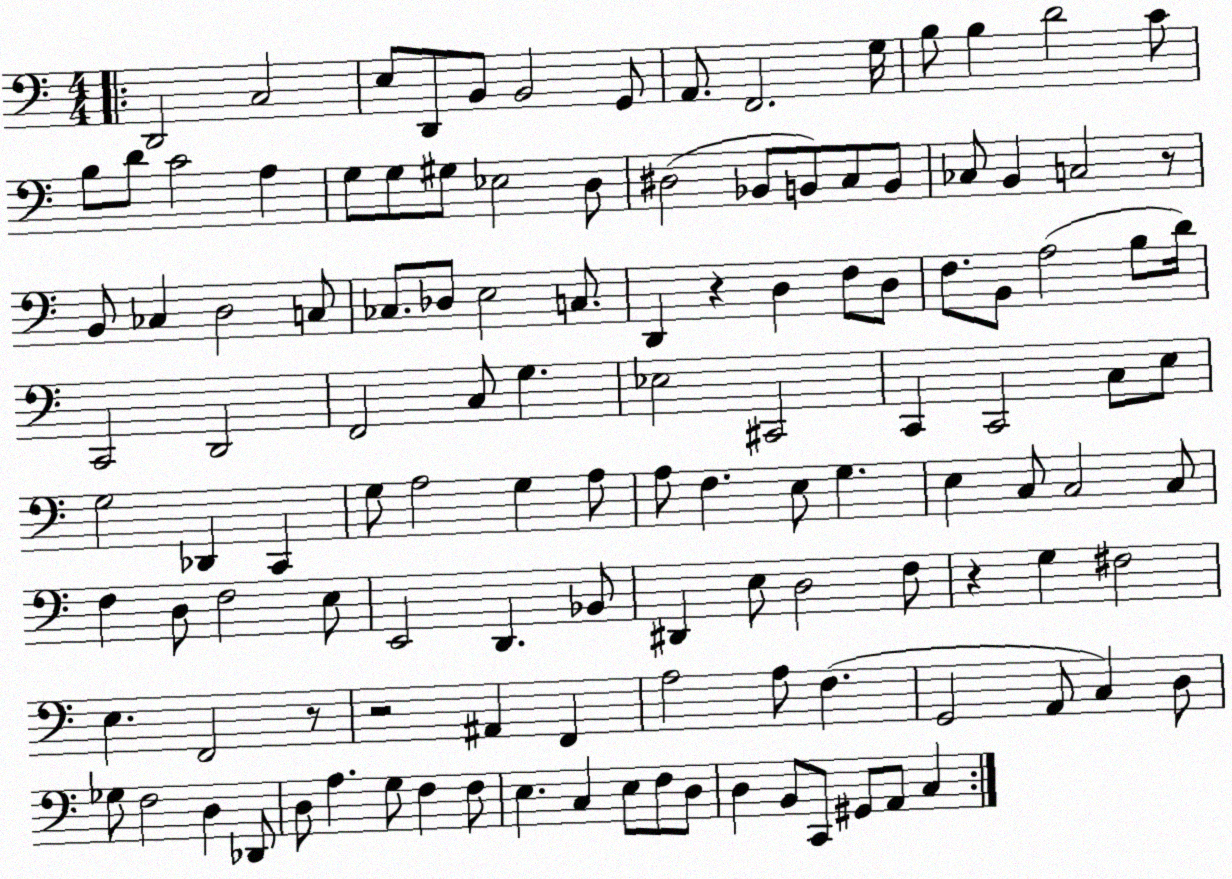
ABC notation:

X:1
T:
M:4/4
L:1/8
K:C clef=bass
|: D,,4 C,4 | E, D,, B,, B,,4 G,, | A,,3/2 F,,6 G,/2 | B, B,2 D4 C |
B, D C4 A,2 | G, G, ^G, _E,4 D, | (^D,4 _B,, =B,,) C, =B,, | _C, B,,2 =C,4 z |
B,, _C,2 D,4 =C, | _C,3/2 _D, E,4 =C,3/2 | D,,2 z2 D,2 F, D, | F,3/2 B,, (A,4 B, D/2) |
C,,4 D,,4 | F,,4 C, G,3 | _E,4 ^C,,4 | C,,2 C,,4 C, E, |
G,4 _D,,2 C,,2 | G, A,4 G,2 A, | A, F,3 E, G,3 | E,2 C, C,4 C, |
F,2 D, F,4 E, | E,,4 D,,3 _B,, | ^D,,2 E, =D,4 F, | z2 G,2 ^F,4 |
E,3 F,,4 z | z4 ^A,,2 F,,2 | A,4 A, (F,3 | G,,4 A,, C,2) D, |
_G, F,4 D,2 _D,, | D, A,3 G, F,2 F, | E,3 C,2 E, F, D, | D,2 B,, C,, ^G,, A,, C,2 :|